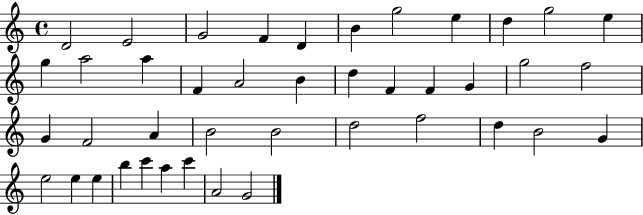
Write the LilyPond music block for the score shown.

{
  \clef treble
  \time 4/4
  \defaultTimeSignature
  \key c \major
  d'2 e'2 | g'2 f'4 d'4 | b'4 g''2 e''4 | d''4 g''2 e''4 | \break g''4 a''2 a''4 | f'4 a'2 b'4 | d''4 f'4 f'4 g'4 | g''2 f''2 | \break g'4 f'2 a'4 | b'2 b'2 | d''2 f''2 | d''4 b'2 g'4 | \break e''2 e''4 e''4 | b''4 c'''4 a''4 c'''4 | a'2 g'2 | \bar "|."
}